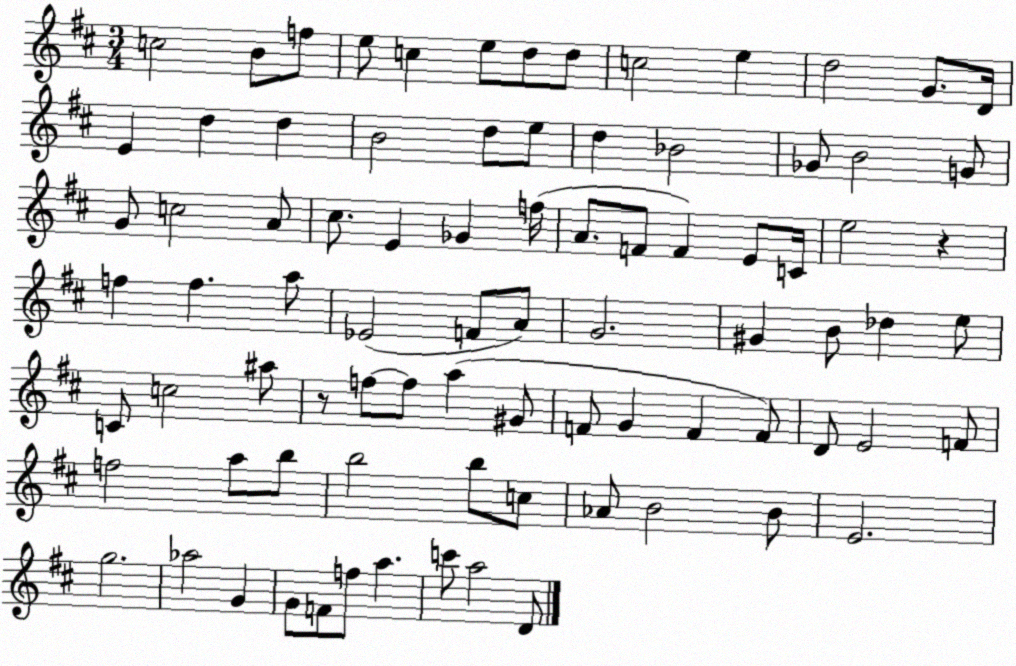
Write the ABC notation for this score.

X:1
T:
M:3/4
L:1/8
K:D
=c4 B =f | e =c2 e d d | =c4 e2 | d4 G3/2 D/2 |
E2 d2 d2 | B4 d e | d2 _B4 | _G B4 =G |
G =c4 A | c3/2 E2 _G2 (=f/2 | A3/2 =F =F2) E =C/2 | e4 z2 |
=f2 =f3 a | (_E4 =F A) | G6 | ^G2 B _d2 e |
=C =c4 ^a | z =f- =f (a2 ^G | =F G2 =F2 =F) | D E4 =F |
=f4 a b | b4 b =c | _A B4 B | E6 |
g6 | _a4 G2 | G =F =f a3 | =c' a4 D |]